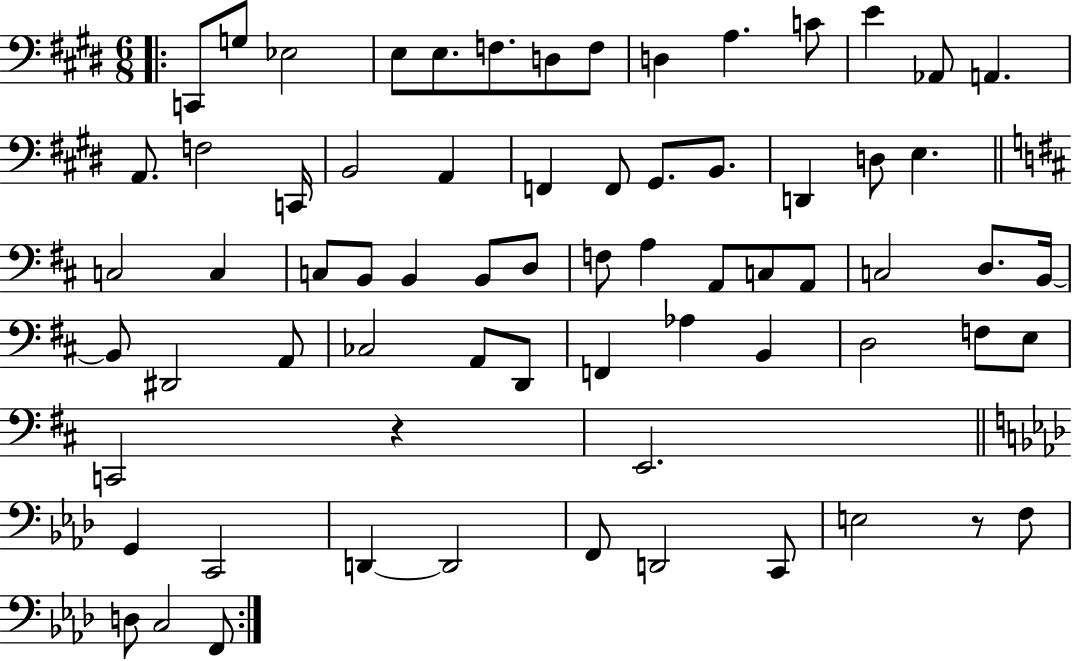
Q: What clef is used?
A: bass